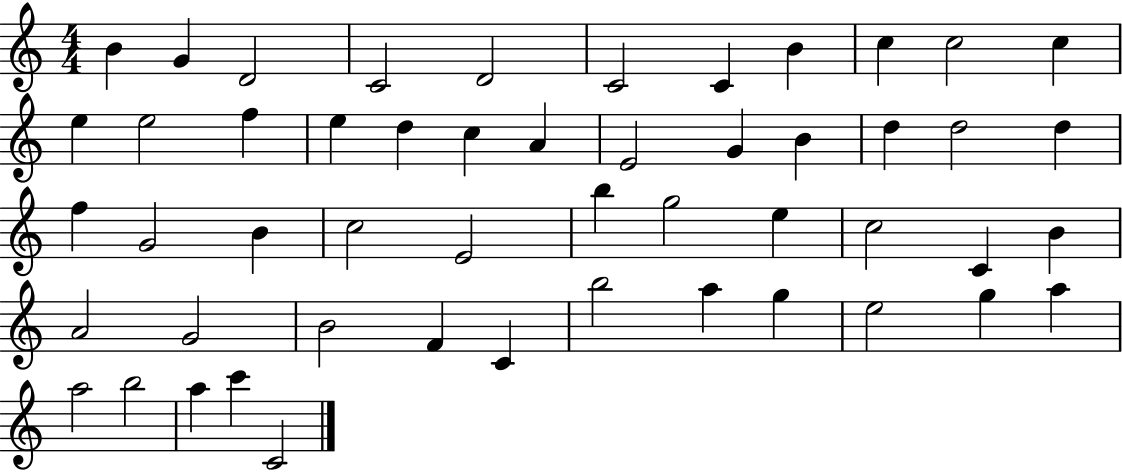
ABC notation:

X:1
T:
M:4/4
L:1/8
K:C
B2 G2 D4 | C4 D4 | C4 C2 B2 | c2 c4 c2 |
e2 e4 f2 | e2 d2 c2 A2 | E4 G2 B2 | d2 d4 d2 |
f2 G4 B2 | c4 E4 | b2 g4 e2 | c4 C2 B2 |
A4 G4 | B4 F2 C2 | b4 a2 g2 | e4 g2 a2 |
a4 b4 | a2 c'2 C4 |]